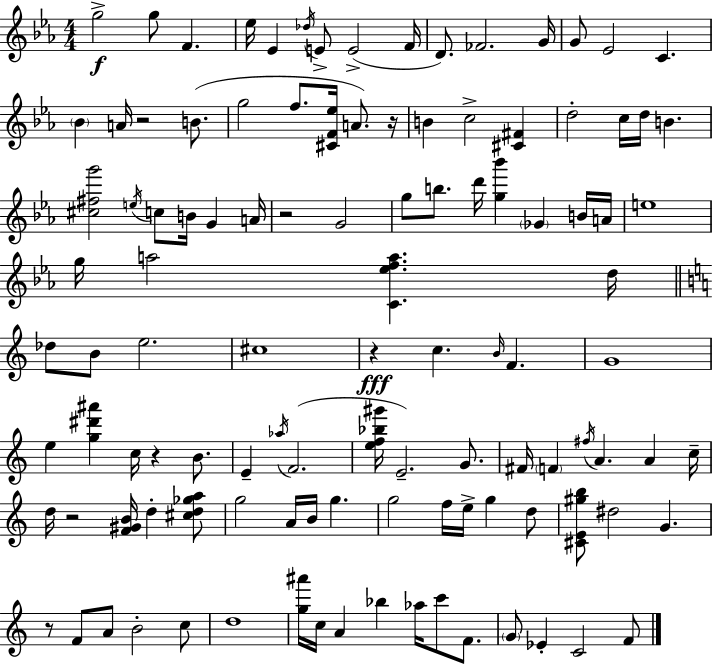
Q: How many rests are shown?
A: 7